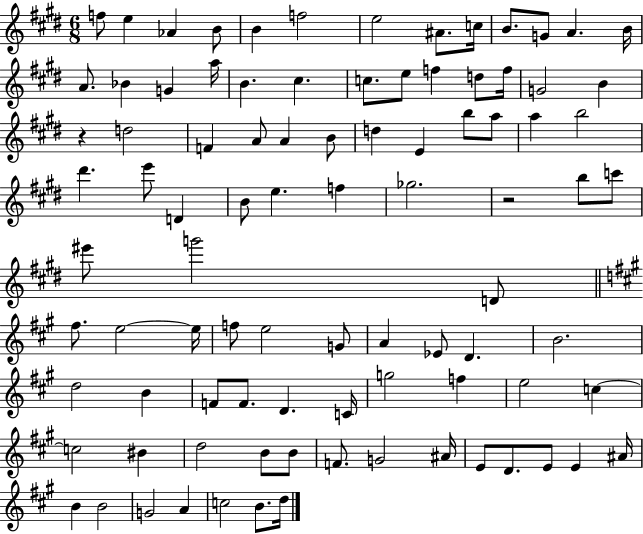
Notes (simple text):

F5/e E5/q Ab4/q B4/e B4/q F5/h E5/h A#4/e. C5/s B4/e. G4/e A4/q. B4/s A4/e. Bb4/q G4/q A5/s B4/q. C#5/q. C5/e. E5/e F5/q D5/e F5/s G4/h B4/q R/q D5/h F4/q A4/e A4/q B4/e D5/q E4/q B5/e A5/e A5/q B5/h D#6/q. E6/e D4/q B4/e E5/q. F5/q Gb5/h. R/h B5/e C6/e E#6/e G6/h D4/e F#5/e. E5/h E5/s F5/e E5/h G4/e A4/q Eb4/e D4/q. B4/h. D5/h B4/q F4/e F4/e. D4/q. C4/s G5/h F5/q E5/h C5/q C5/h B#4/q D5/h B4/e B4/e F4/e. G4/h A#4/s E4/e D4/e. E4/e E4/q A#4/s B4/q B4/h G4/h A4/q C5/h B4/e. D5/s